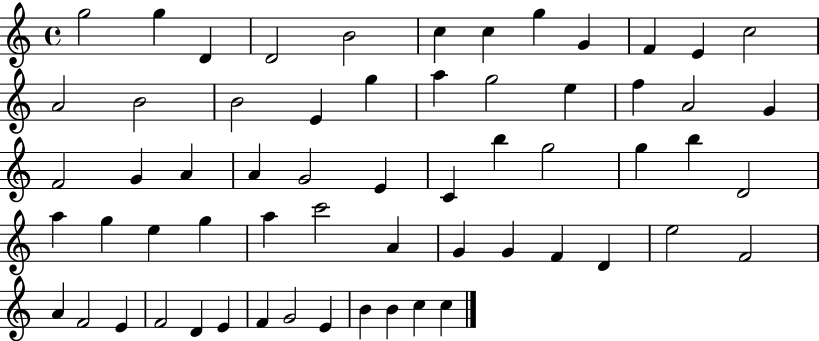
G5/h G5/q D4/q D4/h B4/h C5/q C5/q G5/q G4/q F4/q E4/q C5/h A4/h B4/h B4/h E4/q G5/q A5/q G5/h E5/q F5/q A4/h G4/q F4/h G4/q A4/q A4/q G4/h E4/q C4/q B5/q G5/h G5/q B5/q D4/h A5/q G5/q E5/q G5/q A5/q C6/h A4/q G4/q G4/q F4/q D4/q E5/h F4/h A4/q F4/h E4/q F4/h D4/q E4/q F4/q G4/h E4/q B4/q B4/q C5/q C5/q